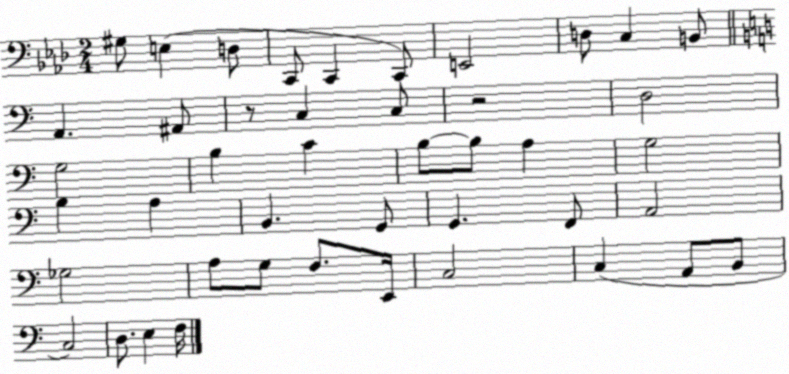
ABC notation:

X:1
T:
M:2/4
L:1/8
K:Ab clef=bass
^G, (=E,2 =D, | C,, C,,2 C,,) | =E,,4 | =D, C,2 =B,, ||
K:C clef=bass
A,,3 ^A,, | z C,2 C, | z4 | D,4 |
G,4 | B,2 C2 | B,- B, A,2 | G,4 |
B,2 A,2 | B,,3 G,, | G,,3 F,, | A,,4 |
_G,4 | A, G, F,3/2 E,,/2 | C,4 | (C,2 A,, B,, |
C,4) | D,3/2 E,2 F,/2 |]